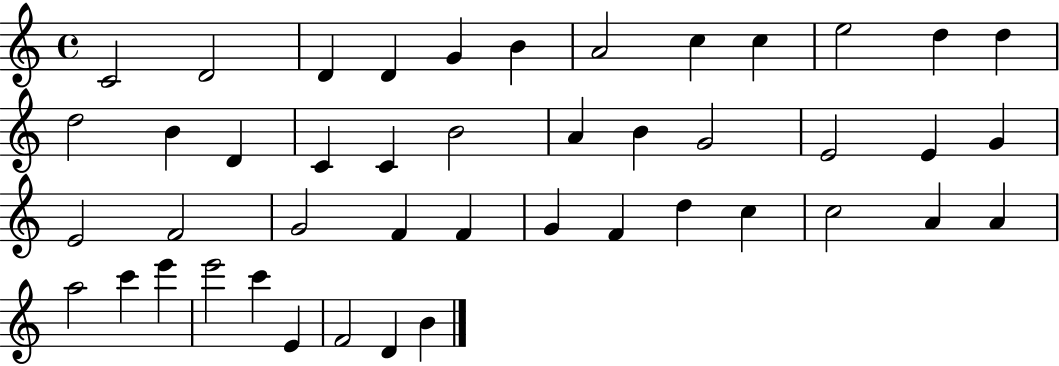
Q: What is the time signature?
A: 4/4